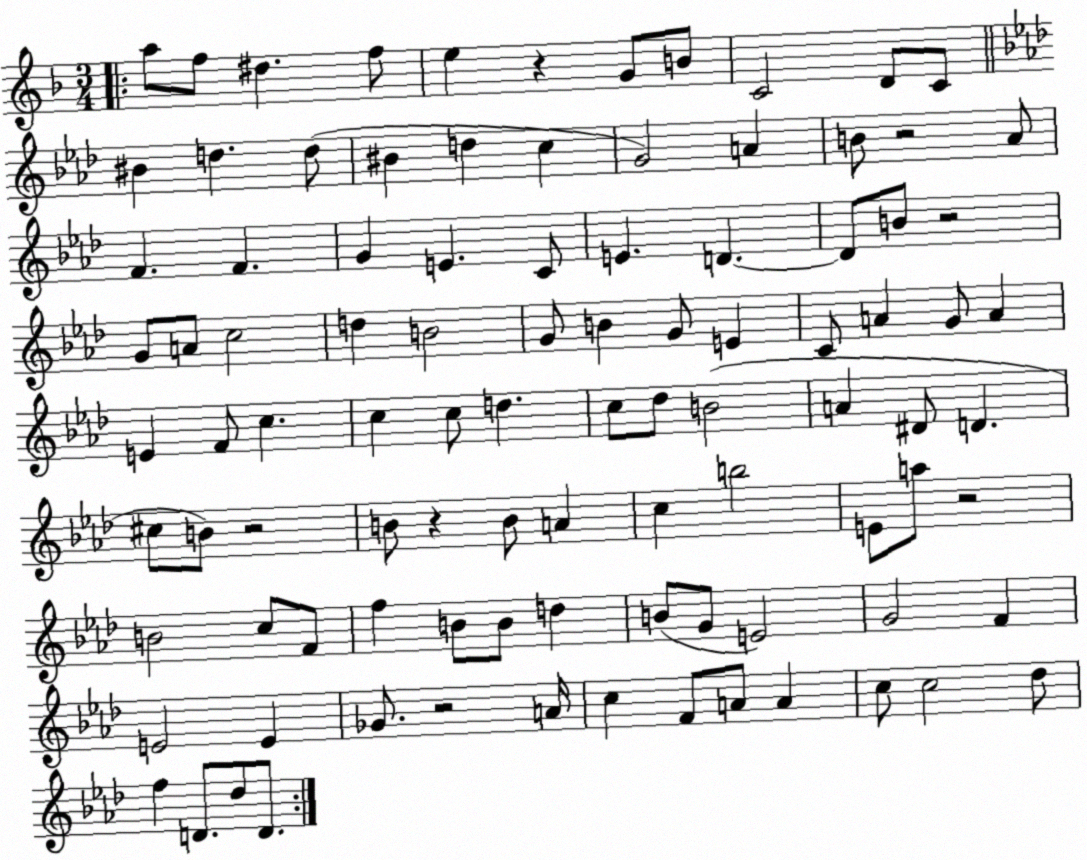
X:1
T:
M:3/4
L:1/8
K:F
|: a f ^d3 f | e2 z2 G =B | C4 D C ||
K:Fm
^B2 =d3 (=d | ^B2 =d2 c2 | G4) =A2 | =B z4 A |
F3 F3 | G2 =E3 C | =E3 =D3- | =D =B z4 |
G =A c4 | =d2 =B4 | G =B2 G =E2 | C =A2 G =A2 |
=E2 F c3 | c2 c =d3 | c d (=B4 | =A2 ^D =D3 |
^c =B) z4 | =B z2 =B =A2 | c2 =b4 | =E =a z4 |
=B4 c F | f2 =B =B =d2 | (=B G =E4) | G4 F2 |
=E4 =E2 | _G3/2 z4 =A/2 | c2 F =A =A2 | c c4 d |
f2 =D3/2 _d =D3/2 :|